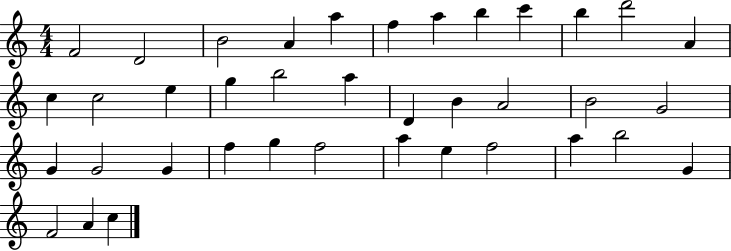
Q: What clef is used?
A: treble